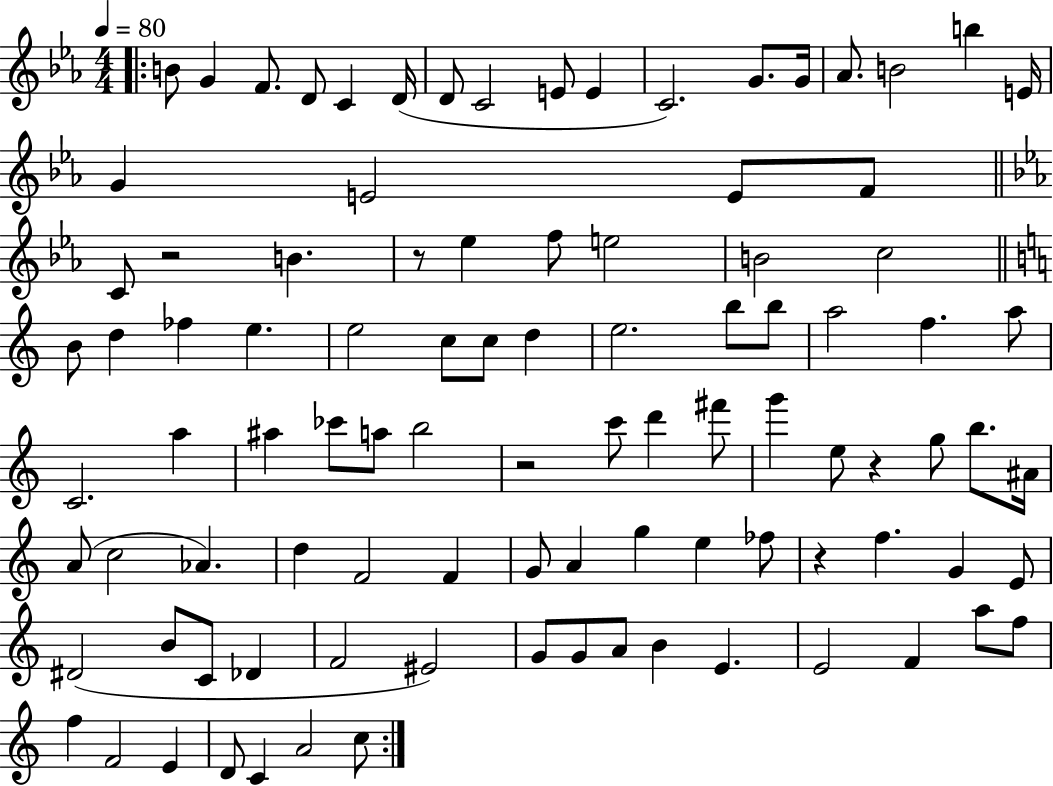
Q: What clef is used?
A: treble